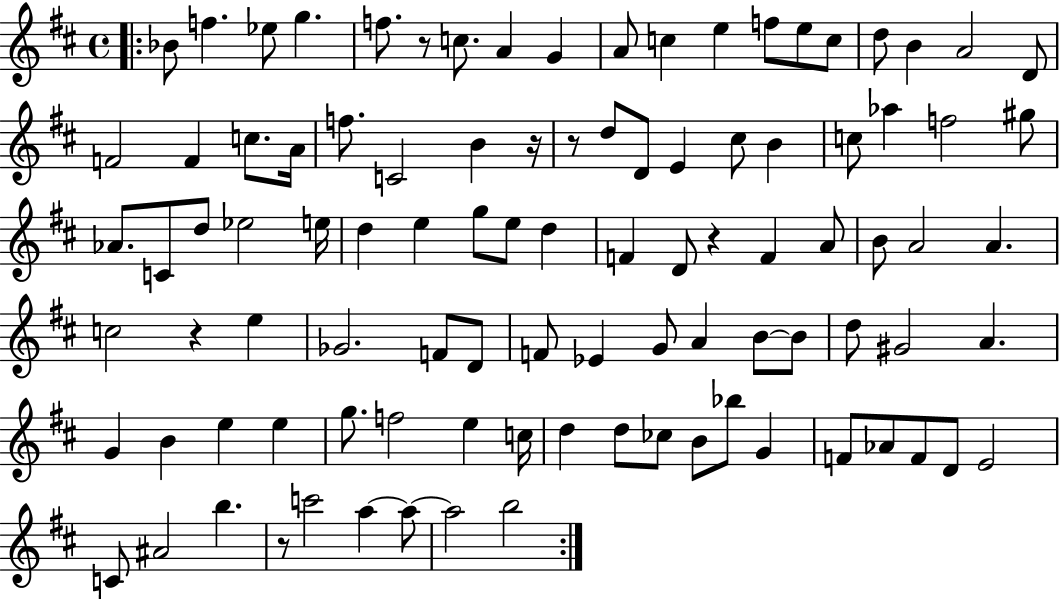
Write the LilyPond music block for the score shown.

{
  \clef treble
  \time 4/4
  \defaultTimeSignature
  \key d \major
  \repeat volta 2 { \bar ".|:" bes'8 f''4. ees''8 g''4. | f''8. r8 c''8. a'4 g'4 | a'8 c''4 e''4 f''8 e''8 c''8 | d''8 b'4 a'2 d'8 | \break f'2 f'4 c''8. a'16 | f''8. c'2 b'4 r16 | r8 d''8 d'8 e'4 cis''8 b'4 | c''8 aes''4 f''2 gis''8 | \break aes'8. c'8 d''8 ees''2 e''16 | d''4 e''4 g''8 e''8 d''4 | f'4 d'8 r4 f'4 a'8 | b'8 a'2 a'4. | \break c''2 r4 e''4 | ges'2. f'8 d'8 | f'8 ees'4 g'8 a'4 b'8~ b'8 | d''8 gis'2 a'4. | \break g'4 b'4 e''4 e''4 | g''8. f''2 e''4 c''16 | d''4 d''8 ces''8 b'8 bes''8 g'4 | f'8 aes'8 f'8 d'8 e'2 | \break c'8 ais'2 b''4. | r8 c'''2 a''4~ a''8~ | a''2 b''2 | }
}